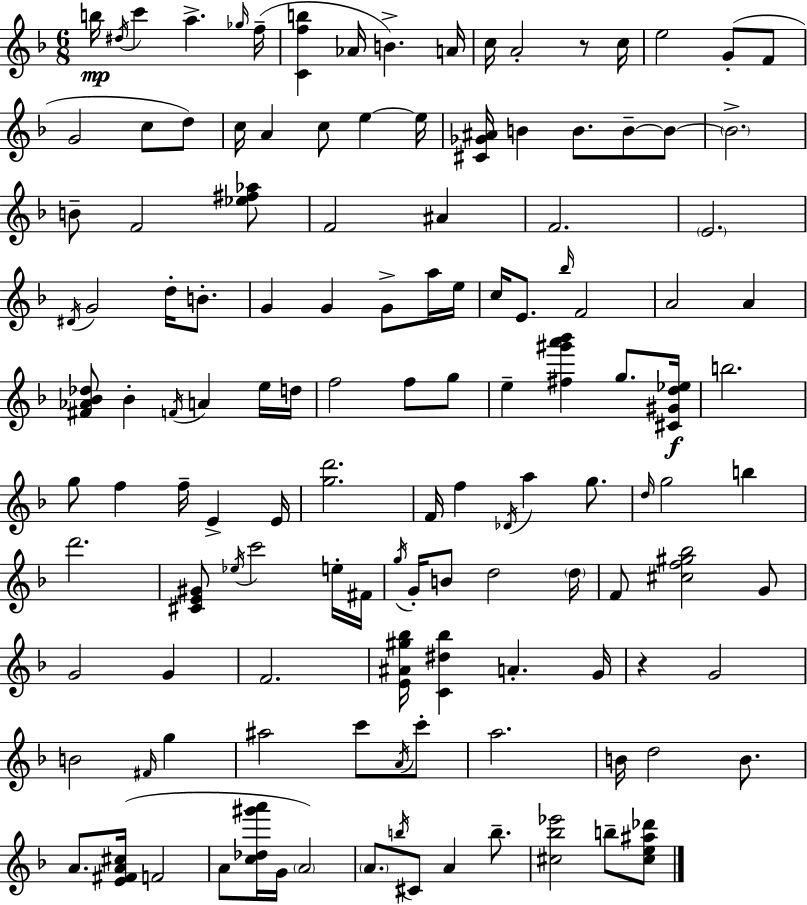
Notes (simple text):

B5/s {D#5/s} C6/q A5/q. {Gb5/s} F5/s [C4,F5,B5]/q Ab4/s B4/q. A4/s C5/s A4/h R/e C5/s E5/h G4/e F4/e G4/h C5/e D5/e C5/s A4/q C5/e E5/q E5/s [C#4,Gb4,A#4]/s B4/q B4/e. B4/e B4/e B4/h. B4/e F4/h [Eb5,F#5,Ab5]/e F4/h A#4/q F4/h. E4/h. {D#4/s} G4/h D5/s B4/e. G4/q G4/q G4/e A5/s E5/s C5/s E4/e. {Bb5/s} F4/h A4/h A4/q [F#4,Ab4,Bb4,Db5]/e Bb4/q {F4/s} A4/q E5/s D5/s F5/h F5/e G5/e E5/q [F#5,G#6,A6,Bb6]/q G5/e. [C#4,G#4,D5,Eb5]/s B5/h. G5/e F5/q F5/s E4/q E4/s [G5,D6]/h. F4/s F5/q {Db4/s} A5/q G5/e. {D5/s} G5/h B5/q D6/h. [C#4,E4,G#4]/e {Eb5/s} C6/h E5/s F#4/s {G5/s} G4/s B4/e D5/h D5/s F4/e [C#5,F5,G#5,Bb5]/h G4/e G4/h G4/q F4/h. [E4,A#4,G#5,Bb5]/s [C4,D#5,Bb5]/q A4/q. G4/s R/q G4/h B4/h {F#4/s} G5/q A#5/h C6/e {A4/s} C6/e A5/h. B4/s D5/h B4/e. A4/e. [E4,F#4,A4,C#5]/s F4/h A4/e [C5,Db5,G#6,A6]/s G4/s A4/h A4/e. {B5/s} C#4/e A4/q B5/e. [C#5,Bb5,Eb6]/h B5/e [C#5,E5,A#5,Db6]/e